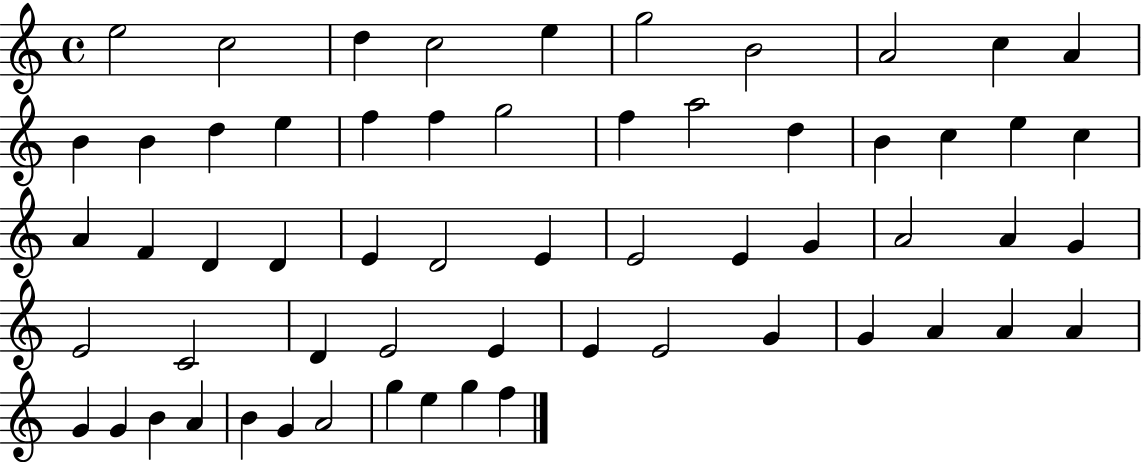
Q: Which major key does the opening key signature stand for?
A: C major